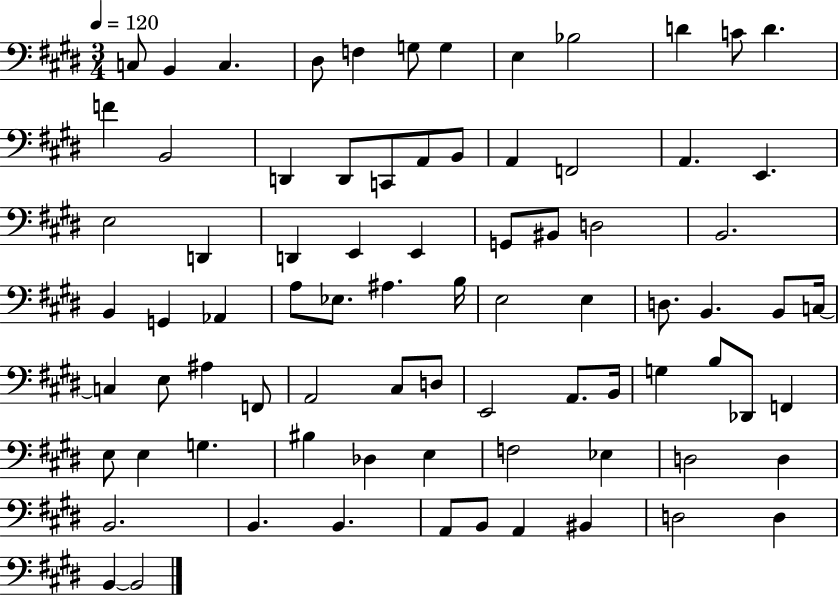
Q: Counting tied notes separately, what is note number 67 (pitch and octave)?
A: Eb3